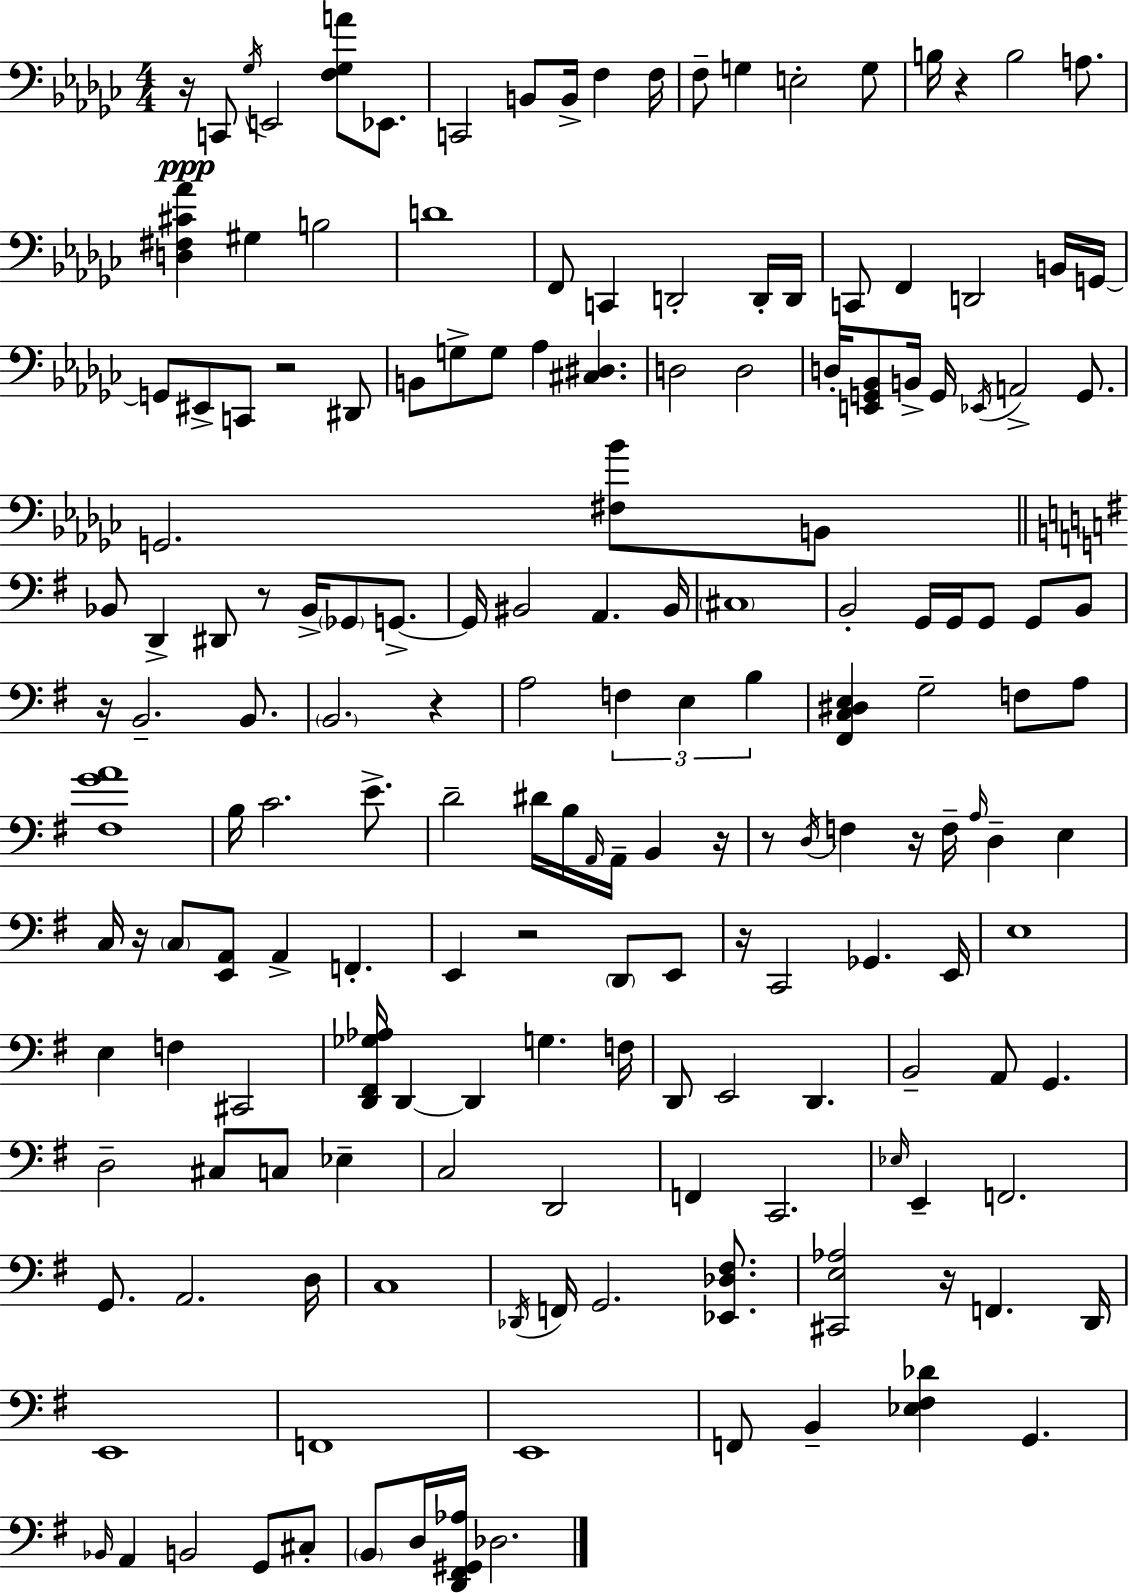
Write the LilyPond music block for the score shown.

{
  \clef bass
  \numericTimeSignature
  \time 4/4
  \key ees \minor
  r16\ppp c,8 \acciaccatura { ges16 } e,2 <f ges a'>8 ees,8. | c,2 b,8 b,16-> f4 f16 | f8-- g4 e2-. g8 | b16 r4 b2 a8. | \break <d fis cis' aes'>4 gis4 b2 | d'1 | f,8 c,4 d,2-. d,16-. d,16 | c,8 f,4 d,2 b,16 g,16~ | \break g,8 eis,8-> c,8 r2 dis,8 | b,8 g8-> g8 aes4 <cis dis>4. | d2 d2 | d16-. <e, g, bes,>8 b,16-> g,16 \acciaccatura { ees,16 } a,2-> g,8. | \break g,2. <fis bes'>8 b,8 | \bar "||" \break \key e \minor bes,8 d,4-> dis,8 r8 bes,16-> \parenthesize ges,8 g,8.->~ | g,16 bis,2 a,4. bis,16 | \parenthesize cis1 | b,2-. g,16 g,16 g,8 g,8 b,8 | \break r16 b,2.-- b,8. | \parenthesize b,2. r4 | a2 \tuplet 3/2 { f4 e4 b4 } | <fis, c dis e>4 g2-- f8 a8 | \break <fis g' a'>1 | b16 c'2. e'8.-> | d'2-- dis'16 b16 \grace { a,16 } a,16-- b,4 r16 | r8 \acciaccatura { d16 } f4 r16 f16-- \grace { a16 } d4-- e4 | \break c16 r16 \parenthesize c8 <e, a,>8 a,4-> f,4.-. | e,4 r2 \parenthesize d,8 e,8 | r16 c,2 ges,4. e,16 | e1 | \break e4 f4 cis,2 | <d, fis, ges aes>16 d,4~ d,4 g4. f16 | d,8 e,2 d,4. | b,2-- a,8 g,4. | \break d2-- cis8 c8 ees4-- | c2 d,2 | f,4 c,2. | \grace { ees16 } e,4-- f,2. | \break g,8. a,2. d16 | c1 | \acciaccatura { des,16 } f,16 g,2. <ees, des fis>8. | <cis, e aes>2 r16 f,4. d,16 | \break e,1 | f,1 | e,1 | f,8 b,4-- <ees fis des'>4 g,4. | \break \grace { bes,16 } a,4 b,2 g,8 cis8-. | \parenthesize b,8 d16 <d, fis, gis, aes>16 des2. | \bar "|."
}